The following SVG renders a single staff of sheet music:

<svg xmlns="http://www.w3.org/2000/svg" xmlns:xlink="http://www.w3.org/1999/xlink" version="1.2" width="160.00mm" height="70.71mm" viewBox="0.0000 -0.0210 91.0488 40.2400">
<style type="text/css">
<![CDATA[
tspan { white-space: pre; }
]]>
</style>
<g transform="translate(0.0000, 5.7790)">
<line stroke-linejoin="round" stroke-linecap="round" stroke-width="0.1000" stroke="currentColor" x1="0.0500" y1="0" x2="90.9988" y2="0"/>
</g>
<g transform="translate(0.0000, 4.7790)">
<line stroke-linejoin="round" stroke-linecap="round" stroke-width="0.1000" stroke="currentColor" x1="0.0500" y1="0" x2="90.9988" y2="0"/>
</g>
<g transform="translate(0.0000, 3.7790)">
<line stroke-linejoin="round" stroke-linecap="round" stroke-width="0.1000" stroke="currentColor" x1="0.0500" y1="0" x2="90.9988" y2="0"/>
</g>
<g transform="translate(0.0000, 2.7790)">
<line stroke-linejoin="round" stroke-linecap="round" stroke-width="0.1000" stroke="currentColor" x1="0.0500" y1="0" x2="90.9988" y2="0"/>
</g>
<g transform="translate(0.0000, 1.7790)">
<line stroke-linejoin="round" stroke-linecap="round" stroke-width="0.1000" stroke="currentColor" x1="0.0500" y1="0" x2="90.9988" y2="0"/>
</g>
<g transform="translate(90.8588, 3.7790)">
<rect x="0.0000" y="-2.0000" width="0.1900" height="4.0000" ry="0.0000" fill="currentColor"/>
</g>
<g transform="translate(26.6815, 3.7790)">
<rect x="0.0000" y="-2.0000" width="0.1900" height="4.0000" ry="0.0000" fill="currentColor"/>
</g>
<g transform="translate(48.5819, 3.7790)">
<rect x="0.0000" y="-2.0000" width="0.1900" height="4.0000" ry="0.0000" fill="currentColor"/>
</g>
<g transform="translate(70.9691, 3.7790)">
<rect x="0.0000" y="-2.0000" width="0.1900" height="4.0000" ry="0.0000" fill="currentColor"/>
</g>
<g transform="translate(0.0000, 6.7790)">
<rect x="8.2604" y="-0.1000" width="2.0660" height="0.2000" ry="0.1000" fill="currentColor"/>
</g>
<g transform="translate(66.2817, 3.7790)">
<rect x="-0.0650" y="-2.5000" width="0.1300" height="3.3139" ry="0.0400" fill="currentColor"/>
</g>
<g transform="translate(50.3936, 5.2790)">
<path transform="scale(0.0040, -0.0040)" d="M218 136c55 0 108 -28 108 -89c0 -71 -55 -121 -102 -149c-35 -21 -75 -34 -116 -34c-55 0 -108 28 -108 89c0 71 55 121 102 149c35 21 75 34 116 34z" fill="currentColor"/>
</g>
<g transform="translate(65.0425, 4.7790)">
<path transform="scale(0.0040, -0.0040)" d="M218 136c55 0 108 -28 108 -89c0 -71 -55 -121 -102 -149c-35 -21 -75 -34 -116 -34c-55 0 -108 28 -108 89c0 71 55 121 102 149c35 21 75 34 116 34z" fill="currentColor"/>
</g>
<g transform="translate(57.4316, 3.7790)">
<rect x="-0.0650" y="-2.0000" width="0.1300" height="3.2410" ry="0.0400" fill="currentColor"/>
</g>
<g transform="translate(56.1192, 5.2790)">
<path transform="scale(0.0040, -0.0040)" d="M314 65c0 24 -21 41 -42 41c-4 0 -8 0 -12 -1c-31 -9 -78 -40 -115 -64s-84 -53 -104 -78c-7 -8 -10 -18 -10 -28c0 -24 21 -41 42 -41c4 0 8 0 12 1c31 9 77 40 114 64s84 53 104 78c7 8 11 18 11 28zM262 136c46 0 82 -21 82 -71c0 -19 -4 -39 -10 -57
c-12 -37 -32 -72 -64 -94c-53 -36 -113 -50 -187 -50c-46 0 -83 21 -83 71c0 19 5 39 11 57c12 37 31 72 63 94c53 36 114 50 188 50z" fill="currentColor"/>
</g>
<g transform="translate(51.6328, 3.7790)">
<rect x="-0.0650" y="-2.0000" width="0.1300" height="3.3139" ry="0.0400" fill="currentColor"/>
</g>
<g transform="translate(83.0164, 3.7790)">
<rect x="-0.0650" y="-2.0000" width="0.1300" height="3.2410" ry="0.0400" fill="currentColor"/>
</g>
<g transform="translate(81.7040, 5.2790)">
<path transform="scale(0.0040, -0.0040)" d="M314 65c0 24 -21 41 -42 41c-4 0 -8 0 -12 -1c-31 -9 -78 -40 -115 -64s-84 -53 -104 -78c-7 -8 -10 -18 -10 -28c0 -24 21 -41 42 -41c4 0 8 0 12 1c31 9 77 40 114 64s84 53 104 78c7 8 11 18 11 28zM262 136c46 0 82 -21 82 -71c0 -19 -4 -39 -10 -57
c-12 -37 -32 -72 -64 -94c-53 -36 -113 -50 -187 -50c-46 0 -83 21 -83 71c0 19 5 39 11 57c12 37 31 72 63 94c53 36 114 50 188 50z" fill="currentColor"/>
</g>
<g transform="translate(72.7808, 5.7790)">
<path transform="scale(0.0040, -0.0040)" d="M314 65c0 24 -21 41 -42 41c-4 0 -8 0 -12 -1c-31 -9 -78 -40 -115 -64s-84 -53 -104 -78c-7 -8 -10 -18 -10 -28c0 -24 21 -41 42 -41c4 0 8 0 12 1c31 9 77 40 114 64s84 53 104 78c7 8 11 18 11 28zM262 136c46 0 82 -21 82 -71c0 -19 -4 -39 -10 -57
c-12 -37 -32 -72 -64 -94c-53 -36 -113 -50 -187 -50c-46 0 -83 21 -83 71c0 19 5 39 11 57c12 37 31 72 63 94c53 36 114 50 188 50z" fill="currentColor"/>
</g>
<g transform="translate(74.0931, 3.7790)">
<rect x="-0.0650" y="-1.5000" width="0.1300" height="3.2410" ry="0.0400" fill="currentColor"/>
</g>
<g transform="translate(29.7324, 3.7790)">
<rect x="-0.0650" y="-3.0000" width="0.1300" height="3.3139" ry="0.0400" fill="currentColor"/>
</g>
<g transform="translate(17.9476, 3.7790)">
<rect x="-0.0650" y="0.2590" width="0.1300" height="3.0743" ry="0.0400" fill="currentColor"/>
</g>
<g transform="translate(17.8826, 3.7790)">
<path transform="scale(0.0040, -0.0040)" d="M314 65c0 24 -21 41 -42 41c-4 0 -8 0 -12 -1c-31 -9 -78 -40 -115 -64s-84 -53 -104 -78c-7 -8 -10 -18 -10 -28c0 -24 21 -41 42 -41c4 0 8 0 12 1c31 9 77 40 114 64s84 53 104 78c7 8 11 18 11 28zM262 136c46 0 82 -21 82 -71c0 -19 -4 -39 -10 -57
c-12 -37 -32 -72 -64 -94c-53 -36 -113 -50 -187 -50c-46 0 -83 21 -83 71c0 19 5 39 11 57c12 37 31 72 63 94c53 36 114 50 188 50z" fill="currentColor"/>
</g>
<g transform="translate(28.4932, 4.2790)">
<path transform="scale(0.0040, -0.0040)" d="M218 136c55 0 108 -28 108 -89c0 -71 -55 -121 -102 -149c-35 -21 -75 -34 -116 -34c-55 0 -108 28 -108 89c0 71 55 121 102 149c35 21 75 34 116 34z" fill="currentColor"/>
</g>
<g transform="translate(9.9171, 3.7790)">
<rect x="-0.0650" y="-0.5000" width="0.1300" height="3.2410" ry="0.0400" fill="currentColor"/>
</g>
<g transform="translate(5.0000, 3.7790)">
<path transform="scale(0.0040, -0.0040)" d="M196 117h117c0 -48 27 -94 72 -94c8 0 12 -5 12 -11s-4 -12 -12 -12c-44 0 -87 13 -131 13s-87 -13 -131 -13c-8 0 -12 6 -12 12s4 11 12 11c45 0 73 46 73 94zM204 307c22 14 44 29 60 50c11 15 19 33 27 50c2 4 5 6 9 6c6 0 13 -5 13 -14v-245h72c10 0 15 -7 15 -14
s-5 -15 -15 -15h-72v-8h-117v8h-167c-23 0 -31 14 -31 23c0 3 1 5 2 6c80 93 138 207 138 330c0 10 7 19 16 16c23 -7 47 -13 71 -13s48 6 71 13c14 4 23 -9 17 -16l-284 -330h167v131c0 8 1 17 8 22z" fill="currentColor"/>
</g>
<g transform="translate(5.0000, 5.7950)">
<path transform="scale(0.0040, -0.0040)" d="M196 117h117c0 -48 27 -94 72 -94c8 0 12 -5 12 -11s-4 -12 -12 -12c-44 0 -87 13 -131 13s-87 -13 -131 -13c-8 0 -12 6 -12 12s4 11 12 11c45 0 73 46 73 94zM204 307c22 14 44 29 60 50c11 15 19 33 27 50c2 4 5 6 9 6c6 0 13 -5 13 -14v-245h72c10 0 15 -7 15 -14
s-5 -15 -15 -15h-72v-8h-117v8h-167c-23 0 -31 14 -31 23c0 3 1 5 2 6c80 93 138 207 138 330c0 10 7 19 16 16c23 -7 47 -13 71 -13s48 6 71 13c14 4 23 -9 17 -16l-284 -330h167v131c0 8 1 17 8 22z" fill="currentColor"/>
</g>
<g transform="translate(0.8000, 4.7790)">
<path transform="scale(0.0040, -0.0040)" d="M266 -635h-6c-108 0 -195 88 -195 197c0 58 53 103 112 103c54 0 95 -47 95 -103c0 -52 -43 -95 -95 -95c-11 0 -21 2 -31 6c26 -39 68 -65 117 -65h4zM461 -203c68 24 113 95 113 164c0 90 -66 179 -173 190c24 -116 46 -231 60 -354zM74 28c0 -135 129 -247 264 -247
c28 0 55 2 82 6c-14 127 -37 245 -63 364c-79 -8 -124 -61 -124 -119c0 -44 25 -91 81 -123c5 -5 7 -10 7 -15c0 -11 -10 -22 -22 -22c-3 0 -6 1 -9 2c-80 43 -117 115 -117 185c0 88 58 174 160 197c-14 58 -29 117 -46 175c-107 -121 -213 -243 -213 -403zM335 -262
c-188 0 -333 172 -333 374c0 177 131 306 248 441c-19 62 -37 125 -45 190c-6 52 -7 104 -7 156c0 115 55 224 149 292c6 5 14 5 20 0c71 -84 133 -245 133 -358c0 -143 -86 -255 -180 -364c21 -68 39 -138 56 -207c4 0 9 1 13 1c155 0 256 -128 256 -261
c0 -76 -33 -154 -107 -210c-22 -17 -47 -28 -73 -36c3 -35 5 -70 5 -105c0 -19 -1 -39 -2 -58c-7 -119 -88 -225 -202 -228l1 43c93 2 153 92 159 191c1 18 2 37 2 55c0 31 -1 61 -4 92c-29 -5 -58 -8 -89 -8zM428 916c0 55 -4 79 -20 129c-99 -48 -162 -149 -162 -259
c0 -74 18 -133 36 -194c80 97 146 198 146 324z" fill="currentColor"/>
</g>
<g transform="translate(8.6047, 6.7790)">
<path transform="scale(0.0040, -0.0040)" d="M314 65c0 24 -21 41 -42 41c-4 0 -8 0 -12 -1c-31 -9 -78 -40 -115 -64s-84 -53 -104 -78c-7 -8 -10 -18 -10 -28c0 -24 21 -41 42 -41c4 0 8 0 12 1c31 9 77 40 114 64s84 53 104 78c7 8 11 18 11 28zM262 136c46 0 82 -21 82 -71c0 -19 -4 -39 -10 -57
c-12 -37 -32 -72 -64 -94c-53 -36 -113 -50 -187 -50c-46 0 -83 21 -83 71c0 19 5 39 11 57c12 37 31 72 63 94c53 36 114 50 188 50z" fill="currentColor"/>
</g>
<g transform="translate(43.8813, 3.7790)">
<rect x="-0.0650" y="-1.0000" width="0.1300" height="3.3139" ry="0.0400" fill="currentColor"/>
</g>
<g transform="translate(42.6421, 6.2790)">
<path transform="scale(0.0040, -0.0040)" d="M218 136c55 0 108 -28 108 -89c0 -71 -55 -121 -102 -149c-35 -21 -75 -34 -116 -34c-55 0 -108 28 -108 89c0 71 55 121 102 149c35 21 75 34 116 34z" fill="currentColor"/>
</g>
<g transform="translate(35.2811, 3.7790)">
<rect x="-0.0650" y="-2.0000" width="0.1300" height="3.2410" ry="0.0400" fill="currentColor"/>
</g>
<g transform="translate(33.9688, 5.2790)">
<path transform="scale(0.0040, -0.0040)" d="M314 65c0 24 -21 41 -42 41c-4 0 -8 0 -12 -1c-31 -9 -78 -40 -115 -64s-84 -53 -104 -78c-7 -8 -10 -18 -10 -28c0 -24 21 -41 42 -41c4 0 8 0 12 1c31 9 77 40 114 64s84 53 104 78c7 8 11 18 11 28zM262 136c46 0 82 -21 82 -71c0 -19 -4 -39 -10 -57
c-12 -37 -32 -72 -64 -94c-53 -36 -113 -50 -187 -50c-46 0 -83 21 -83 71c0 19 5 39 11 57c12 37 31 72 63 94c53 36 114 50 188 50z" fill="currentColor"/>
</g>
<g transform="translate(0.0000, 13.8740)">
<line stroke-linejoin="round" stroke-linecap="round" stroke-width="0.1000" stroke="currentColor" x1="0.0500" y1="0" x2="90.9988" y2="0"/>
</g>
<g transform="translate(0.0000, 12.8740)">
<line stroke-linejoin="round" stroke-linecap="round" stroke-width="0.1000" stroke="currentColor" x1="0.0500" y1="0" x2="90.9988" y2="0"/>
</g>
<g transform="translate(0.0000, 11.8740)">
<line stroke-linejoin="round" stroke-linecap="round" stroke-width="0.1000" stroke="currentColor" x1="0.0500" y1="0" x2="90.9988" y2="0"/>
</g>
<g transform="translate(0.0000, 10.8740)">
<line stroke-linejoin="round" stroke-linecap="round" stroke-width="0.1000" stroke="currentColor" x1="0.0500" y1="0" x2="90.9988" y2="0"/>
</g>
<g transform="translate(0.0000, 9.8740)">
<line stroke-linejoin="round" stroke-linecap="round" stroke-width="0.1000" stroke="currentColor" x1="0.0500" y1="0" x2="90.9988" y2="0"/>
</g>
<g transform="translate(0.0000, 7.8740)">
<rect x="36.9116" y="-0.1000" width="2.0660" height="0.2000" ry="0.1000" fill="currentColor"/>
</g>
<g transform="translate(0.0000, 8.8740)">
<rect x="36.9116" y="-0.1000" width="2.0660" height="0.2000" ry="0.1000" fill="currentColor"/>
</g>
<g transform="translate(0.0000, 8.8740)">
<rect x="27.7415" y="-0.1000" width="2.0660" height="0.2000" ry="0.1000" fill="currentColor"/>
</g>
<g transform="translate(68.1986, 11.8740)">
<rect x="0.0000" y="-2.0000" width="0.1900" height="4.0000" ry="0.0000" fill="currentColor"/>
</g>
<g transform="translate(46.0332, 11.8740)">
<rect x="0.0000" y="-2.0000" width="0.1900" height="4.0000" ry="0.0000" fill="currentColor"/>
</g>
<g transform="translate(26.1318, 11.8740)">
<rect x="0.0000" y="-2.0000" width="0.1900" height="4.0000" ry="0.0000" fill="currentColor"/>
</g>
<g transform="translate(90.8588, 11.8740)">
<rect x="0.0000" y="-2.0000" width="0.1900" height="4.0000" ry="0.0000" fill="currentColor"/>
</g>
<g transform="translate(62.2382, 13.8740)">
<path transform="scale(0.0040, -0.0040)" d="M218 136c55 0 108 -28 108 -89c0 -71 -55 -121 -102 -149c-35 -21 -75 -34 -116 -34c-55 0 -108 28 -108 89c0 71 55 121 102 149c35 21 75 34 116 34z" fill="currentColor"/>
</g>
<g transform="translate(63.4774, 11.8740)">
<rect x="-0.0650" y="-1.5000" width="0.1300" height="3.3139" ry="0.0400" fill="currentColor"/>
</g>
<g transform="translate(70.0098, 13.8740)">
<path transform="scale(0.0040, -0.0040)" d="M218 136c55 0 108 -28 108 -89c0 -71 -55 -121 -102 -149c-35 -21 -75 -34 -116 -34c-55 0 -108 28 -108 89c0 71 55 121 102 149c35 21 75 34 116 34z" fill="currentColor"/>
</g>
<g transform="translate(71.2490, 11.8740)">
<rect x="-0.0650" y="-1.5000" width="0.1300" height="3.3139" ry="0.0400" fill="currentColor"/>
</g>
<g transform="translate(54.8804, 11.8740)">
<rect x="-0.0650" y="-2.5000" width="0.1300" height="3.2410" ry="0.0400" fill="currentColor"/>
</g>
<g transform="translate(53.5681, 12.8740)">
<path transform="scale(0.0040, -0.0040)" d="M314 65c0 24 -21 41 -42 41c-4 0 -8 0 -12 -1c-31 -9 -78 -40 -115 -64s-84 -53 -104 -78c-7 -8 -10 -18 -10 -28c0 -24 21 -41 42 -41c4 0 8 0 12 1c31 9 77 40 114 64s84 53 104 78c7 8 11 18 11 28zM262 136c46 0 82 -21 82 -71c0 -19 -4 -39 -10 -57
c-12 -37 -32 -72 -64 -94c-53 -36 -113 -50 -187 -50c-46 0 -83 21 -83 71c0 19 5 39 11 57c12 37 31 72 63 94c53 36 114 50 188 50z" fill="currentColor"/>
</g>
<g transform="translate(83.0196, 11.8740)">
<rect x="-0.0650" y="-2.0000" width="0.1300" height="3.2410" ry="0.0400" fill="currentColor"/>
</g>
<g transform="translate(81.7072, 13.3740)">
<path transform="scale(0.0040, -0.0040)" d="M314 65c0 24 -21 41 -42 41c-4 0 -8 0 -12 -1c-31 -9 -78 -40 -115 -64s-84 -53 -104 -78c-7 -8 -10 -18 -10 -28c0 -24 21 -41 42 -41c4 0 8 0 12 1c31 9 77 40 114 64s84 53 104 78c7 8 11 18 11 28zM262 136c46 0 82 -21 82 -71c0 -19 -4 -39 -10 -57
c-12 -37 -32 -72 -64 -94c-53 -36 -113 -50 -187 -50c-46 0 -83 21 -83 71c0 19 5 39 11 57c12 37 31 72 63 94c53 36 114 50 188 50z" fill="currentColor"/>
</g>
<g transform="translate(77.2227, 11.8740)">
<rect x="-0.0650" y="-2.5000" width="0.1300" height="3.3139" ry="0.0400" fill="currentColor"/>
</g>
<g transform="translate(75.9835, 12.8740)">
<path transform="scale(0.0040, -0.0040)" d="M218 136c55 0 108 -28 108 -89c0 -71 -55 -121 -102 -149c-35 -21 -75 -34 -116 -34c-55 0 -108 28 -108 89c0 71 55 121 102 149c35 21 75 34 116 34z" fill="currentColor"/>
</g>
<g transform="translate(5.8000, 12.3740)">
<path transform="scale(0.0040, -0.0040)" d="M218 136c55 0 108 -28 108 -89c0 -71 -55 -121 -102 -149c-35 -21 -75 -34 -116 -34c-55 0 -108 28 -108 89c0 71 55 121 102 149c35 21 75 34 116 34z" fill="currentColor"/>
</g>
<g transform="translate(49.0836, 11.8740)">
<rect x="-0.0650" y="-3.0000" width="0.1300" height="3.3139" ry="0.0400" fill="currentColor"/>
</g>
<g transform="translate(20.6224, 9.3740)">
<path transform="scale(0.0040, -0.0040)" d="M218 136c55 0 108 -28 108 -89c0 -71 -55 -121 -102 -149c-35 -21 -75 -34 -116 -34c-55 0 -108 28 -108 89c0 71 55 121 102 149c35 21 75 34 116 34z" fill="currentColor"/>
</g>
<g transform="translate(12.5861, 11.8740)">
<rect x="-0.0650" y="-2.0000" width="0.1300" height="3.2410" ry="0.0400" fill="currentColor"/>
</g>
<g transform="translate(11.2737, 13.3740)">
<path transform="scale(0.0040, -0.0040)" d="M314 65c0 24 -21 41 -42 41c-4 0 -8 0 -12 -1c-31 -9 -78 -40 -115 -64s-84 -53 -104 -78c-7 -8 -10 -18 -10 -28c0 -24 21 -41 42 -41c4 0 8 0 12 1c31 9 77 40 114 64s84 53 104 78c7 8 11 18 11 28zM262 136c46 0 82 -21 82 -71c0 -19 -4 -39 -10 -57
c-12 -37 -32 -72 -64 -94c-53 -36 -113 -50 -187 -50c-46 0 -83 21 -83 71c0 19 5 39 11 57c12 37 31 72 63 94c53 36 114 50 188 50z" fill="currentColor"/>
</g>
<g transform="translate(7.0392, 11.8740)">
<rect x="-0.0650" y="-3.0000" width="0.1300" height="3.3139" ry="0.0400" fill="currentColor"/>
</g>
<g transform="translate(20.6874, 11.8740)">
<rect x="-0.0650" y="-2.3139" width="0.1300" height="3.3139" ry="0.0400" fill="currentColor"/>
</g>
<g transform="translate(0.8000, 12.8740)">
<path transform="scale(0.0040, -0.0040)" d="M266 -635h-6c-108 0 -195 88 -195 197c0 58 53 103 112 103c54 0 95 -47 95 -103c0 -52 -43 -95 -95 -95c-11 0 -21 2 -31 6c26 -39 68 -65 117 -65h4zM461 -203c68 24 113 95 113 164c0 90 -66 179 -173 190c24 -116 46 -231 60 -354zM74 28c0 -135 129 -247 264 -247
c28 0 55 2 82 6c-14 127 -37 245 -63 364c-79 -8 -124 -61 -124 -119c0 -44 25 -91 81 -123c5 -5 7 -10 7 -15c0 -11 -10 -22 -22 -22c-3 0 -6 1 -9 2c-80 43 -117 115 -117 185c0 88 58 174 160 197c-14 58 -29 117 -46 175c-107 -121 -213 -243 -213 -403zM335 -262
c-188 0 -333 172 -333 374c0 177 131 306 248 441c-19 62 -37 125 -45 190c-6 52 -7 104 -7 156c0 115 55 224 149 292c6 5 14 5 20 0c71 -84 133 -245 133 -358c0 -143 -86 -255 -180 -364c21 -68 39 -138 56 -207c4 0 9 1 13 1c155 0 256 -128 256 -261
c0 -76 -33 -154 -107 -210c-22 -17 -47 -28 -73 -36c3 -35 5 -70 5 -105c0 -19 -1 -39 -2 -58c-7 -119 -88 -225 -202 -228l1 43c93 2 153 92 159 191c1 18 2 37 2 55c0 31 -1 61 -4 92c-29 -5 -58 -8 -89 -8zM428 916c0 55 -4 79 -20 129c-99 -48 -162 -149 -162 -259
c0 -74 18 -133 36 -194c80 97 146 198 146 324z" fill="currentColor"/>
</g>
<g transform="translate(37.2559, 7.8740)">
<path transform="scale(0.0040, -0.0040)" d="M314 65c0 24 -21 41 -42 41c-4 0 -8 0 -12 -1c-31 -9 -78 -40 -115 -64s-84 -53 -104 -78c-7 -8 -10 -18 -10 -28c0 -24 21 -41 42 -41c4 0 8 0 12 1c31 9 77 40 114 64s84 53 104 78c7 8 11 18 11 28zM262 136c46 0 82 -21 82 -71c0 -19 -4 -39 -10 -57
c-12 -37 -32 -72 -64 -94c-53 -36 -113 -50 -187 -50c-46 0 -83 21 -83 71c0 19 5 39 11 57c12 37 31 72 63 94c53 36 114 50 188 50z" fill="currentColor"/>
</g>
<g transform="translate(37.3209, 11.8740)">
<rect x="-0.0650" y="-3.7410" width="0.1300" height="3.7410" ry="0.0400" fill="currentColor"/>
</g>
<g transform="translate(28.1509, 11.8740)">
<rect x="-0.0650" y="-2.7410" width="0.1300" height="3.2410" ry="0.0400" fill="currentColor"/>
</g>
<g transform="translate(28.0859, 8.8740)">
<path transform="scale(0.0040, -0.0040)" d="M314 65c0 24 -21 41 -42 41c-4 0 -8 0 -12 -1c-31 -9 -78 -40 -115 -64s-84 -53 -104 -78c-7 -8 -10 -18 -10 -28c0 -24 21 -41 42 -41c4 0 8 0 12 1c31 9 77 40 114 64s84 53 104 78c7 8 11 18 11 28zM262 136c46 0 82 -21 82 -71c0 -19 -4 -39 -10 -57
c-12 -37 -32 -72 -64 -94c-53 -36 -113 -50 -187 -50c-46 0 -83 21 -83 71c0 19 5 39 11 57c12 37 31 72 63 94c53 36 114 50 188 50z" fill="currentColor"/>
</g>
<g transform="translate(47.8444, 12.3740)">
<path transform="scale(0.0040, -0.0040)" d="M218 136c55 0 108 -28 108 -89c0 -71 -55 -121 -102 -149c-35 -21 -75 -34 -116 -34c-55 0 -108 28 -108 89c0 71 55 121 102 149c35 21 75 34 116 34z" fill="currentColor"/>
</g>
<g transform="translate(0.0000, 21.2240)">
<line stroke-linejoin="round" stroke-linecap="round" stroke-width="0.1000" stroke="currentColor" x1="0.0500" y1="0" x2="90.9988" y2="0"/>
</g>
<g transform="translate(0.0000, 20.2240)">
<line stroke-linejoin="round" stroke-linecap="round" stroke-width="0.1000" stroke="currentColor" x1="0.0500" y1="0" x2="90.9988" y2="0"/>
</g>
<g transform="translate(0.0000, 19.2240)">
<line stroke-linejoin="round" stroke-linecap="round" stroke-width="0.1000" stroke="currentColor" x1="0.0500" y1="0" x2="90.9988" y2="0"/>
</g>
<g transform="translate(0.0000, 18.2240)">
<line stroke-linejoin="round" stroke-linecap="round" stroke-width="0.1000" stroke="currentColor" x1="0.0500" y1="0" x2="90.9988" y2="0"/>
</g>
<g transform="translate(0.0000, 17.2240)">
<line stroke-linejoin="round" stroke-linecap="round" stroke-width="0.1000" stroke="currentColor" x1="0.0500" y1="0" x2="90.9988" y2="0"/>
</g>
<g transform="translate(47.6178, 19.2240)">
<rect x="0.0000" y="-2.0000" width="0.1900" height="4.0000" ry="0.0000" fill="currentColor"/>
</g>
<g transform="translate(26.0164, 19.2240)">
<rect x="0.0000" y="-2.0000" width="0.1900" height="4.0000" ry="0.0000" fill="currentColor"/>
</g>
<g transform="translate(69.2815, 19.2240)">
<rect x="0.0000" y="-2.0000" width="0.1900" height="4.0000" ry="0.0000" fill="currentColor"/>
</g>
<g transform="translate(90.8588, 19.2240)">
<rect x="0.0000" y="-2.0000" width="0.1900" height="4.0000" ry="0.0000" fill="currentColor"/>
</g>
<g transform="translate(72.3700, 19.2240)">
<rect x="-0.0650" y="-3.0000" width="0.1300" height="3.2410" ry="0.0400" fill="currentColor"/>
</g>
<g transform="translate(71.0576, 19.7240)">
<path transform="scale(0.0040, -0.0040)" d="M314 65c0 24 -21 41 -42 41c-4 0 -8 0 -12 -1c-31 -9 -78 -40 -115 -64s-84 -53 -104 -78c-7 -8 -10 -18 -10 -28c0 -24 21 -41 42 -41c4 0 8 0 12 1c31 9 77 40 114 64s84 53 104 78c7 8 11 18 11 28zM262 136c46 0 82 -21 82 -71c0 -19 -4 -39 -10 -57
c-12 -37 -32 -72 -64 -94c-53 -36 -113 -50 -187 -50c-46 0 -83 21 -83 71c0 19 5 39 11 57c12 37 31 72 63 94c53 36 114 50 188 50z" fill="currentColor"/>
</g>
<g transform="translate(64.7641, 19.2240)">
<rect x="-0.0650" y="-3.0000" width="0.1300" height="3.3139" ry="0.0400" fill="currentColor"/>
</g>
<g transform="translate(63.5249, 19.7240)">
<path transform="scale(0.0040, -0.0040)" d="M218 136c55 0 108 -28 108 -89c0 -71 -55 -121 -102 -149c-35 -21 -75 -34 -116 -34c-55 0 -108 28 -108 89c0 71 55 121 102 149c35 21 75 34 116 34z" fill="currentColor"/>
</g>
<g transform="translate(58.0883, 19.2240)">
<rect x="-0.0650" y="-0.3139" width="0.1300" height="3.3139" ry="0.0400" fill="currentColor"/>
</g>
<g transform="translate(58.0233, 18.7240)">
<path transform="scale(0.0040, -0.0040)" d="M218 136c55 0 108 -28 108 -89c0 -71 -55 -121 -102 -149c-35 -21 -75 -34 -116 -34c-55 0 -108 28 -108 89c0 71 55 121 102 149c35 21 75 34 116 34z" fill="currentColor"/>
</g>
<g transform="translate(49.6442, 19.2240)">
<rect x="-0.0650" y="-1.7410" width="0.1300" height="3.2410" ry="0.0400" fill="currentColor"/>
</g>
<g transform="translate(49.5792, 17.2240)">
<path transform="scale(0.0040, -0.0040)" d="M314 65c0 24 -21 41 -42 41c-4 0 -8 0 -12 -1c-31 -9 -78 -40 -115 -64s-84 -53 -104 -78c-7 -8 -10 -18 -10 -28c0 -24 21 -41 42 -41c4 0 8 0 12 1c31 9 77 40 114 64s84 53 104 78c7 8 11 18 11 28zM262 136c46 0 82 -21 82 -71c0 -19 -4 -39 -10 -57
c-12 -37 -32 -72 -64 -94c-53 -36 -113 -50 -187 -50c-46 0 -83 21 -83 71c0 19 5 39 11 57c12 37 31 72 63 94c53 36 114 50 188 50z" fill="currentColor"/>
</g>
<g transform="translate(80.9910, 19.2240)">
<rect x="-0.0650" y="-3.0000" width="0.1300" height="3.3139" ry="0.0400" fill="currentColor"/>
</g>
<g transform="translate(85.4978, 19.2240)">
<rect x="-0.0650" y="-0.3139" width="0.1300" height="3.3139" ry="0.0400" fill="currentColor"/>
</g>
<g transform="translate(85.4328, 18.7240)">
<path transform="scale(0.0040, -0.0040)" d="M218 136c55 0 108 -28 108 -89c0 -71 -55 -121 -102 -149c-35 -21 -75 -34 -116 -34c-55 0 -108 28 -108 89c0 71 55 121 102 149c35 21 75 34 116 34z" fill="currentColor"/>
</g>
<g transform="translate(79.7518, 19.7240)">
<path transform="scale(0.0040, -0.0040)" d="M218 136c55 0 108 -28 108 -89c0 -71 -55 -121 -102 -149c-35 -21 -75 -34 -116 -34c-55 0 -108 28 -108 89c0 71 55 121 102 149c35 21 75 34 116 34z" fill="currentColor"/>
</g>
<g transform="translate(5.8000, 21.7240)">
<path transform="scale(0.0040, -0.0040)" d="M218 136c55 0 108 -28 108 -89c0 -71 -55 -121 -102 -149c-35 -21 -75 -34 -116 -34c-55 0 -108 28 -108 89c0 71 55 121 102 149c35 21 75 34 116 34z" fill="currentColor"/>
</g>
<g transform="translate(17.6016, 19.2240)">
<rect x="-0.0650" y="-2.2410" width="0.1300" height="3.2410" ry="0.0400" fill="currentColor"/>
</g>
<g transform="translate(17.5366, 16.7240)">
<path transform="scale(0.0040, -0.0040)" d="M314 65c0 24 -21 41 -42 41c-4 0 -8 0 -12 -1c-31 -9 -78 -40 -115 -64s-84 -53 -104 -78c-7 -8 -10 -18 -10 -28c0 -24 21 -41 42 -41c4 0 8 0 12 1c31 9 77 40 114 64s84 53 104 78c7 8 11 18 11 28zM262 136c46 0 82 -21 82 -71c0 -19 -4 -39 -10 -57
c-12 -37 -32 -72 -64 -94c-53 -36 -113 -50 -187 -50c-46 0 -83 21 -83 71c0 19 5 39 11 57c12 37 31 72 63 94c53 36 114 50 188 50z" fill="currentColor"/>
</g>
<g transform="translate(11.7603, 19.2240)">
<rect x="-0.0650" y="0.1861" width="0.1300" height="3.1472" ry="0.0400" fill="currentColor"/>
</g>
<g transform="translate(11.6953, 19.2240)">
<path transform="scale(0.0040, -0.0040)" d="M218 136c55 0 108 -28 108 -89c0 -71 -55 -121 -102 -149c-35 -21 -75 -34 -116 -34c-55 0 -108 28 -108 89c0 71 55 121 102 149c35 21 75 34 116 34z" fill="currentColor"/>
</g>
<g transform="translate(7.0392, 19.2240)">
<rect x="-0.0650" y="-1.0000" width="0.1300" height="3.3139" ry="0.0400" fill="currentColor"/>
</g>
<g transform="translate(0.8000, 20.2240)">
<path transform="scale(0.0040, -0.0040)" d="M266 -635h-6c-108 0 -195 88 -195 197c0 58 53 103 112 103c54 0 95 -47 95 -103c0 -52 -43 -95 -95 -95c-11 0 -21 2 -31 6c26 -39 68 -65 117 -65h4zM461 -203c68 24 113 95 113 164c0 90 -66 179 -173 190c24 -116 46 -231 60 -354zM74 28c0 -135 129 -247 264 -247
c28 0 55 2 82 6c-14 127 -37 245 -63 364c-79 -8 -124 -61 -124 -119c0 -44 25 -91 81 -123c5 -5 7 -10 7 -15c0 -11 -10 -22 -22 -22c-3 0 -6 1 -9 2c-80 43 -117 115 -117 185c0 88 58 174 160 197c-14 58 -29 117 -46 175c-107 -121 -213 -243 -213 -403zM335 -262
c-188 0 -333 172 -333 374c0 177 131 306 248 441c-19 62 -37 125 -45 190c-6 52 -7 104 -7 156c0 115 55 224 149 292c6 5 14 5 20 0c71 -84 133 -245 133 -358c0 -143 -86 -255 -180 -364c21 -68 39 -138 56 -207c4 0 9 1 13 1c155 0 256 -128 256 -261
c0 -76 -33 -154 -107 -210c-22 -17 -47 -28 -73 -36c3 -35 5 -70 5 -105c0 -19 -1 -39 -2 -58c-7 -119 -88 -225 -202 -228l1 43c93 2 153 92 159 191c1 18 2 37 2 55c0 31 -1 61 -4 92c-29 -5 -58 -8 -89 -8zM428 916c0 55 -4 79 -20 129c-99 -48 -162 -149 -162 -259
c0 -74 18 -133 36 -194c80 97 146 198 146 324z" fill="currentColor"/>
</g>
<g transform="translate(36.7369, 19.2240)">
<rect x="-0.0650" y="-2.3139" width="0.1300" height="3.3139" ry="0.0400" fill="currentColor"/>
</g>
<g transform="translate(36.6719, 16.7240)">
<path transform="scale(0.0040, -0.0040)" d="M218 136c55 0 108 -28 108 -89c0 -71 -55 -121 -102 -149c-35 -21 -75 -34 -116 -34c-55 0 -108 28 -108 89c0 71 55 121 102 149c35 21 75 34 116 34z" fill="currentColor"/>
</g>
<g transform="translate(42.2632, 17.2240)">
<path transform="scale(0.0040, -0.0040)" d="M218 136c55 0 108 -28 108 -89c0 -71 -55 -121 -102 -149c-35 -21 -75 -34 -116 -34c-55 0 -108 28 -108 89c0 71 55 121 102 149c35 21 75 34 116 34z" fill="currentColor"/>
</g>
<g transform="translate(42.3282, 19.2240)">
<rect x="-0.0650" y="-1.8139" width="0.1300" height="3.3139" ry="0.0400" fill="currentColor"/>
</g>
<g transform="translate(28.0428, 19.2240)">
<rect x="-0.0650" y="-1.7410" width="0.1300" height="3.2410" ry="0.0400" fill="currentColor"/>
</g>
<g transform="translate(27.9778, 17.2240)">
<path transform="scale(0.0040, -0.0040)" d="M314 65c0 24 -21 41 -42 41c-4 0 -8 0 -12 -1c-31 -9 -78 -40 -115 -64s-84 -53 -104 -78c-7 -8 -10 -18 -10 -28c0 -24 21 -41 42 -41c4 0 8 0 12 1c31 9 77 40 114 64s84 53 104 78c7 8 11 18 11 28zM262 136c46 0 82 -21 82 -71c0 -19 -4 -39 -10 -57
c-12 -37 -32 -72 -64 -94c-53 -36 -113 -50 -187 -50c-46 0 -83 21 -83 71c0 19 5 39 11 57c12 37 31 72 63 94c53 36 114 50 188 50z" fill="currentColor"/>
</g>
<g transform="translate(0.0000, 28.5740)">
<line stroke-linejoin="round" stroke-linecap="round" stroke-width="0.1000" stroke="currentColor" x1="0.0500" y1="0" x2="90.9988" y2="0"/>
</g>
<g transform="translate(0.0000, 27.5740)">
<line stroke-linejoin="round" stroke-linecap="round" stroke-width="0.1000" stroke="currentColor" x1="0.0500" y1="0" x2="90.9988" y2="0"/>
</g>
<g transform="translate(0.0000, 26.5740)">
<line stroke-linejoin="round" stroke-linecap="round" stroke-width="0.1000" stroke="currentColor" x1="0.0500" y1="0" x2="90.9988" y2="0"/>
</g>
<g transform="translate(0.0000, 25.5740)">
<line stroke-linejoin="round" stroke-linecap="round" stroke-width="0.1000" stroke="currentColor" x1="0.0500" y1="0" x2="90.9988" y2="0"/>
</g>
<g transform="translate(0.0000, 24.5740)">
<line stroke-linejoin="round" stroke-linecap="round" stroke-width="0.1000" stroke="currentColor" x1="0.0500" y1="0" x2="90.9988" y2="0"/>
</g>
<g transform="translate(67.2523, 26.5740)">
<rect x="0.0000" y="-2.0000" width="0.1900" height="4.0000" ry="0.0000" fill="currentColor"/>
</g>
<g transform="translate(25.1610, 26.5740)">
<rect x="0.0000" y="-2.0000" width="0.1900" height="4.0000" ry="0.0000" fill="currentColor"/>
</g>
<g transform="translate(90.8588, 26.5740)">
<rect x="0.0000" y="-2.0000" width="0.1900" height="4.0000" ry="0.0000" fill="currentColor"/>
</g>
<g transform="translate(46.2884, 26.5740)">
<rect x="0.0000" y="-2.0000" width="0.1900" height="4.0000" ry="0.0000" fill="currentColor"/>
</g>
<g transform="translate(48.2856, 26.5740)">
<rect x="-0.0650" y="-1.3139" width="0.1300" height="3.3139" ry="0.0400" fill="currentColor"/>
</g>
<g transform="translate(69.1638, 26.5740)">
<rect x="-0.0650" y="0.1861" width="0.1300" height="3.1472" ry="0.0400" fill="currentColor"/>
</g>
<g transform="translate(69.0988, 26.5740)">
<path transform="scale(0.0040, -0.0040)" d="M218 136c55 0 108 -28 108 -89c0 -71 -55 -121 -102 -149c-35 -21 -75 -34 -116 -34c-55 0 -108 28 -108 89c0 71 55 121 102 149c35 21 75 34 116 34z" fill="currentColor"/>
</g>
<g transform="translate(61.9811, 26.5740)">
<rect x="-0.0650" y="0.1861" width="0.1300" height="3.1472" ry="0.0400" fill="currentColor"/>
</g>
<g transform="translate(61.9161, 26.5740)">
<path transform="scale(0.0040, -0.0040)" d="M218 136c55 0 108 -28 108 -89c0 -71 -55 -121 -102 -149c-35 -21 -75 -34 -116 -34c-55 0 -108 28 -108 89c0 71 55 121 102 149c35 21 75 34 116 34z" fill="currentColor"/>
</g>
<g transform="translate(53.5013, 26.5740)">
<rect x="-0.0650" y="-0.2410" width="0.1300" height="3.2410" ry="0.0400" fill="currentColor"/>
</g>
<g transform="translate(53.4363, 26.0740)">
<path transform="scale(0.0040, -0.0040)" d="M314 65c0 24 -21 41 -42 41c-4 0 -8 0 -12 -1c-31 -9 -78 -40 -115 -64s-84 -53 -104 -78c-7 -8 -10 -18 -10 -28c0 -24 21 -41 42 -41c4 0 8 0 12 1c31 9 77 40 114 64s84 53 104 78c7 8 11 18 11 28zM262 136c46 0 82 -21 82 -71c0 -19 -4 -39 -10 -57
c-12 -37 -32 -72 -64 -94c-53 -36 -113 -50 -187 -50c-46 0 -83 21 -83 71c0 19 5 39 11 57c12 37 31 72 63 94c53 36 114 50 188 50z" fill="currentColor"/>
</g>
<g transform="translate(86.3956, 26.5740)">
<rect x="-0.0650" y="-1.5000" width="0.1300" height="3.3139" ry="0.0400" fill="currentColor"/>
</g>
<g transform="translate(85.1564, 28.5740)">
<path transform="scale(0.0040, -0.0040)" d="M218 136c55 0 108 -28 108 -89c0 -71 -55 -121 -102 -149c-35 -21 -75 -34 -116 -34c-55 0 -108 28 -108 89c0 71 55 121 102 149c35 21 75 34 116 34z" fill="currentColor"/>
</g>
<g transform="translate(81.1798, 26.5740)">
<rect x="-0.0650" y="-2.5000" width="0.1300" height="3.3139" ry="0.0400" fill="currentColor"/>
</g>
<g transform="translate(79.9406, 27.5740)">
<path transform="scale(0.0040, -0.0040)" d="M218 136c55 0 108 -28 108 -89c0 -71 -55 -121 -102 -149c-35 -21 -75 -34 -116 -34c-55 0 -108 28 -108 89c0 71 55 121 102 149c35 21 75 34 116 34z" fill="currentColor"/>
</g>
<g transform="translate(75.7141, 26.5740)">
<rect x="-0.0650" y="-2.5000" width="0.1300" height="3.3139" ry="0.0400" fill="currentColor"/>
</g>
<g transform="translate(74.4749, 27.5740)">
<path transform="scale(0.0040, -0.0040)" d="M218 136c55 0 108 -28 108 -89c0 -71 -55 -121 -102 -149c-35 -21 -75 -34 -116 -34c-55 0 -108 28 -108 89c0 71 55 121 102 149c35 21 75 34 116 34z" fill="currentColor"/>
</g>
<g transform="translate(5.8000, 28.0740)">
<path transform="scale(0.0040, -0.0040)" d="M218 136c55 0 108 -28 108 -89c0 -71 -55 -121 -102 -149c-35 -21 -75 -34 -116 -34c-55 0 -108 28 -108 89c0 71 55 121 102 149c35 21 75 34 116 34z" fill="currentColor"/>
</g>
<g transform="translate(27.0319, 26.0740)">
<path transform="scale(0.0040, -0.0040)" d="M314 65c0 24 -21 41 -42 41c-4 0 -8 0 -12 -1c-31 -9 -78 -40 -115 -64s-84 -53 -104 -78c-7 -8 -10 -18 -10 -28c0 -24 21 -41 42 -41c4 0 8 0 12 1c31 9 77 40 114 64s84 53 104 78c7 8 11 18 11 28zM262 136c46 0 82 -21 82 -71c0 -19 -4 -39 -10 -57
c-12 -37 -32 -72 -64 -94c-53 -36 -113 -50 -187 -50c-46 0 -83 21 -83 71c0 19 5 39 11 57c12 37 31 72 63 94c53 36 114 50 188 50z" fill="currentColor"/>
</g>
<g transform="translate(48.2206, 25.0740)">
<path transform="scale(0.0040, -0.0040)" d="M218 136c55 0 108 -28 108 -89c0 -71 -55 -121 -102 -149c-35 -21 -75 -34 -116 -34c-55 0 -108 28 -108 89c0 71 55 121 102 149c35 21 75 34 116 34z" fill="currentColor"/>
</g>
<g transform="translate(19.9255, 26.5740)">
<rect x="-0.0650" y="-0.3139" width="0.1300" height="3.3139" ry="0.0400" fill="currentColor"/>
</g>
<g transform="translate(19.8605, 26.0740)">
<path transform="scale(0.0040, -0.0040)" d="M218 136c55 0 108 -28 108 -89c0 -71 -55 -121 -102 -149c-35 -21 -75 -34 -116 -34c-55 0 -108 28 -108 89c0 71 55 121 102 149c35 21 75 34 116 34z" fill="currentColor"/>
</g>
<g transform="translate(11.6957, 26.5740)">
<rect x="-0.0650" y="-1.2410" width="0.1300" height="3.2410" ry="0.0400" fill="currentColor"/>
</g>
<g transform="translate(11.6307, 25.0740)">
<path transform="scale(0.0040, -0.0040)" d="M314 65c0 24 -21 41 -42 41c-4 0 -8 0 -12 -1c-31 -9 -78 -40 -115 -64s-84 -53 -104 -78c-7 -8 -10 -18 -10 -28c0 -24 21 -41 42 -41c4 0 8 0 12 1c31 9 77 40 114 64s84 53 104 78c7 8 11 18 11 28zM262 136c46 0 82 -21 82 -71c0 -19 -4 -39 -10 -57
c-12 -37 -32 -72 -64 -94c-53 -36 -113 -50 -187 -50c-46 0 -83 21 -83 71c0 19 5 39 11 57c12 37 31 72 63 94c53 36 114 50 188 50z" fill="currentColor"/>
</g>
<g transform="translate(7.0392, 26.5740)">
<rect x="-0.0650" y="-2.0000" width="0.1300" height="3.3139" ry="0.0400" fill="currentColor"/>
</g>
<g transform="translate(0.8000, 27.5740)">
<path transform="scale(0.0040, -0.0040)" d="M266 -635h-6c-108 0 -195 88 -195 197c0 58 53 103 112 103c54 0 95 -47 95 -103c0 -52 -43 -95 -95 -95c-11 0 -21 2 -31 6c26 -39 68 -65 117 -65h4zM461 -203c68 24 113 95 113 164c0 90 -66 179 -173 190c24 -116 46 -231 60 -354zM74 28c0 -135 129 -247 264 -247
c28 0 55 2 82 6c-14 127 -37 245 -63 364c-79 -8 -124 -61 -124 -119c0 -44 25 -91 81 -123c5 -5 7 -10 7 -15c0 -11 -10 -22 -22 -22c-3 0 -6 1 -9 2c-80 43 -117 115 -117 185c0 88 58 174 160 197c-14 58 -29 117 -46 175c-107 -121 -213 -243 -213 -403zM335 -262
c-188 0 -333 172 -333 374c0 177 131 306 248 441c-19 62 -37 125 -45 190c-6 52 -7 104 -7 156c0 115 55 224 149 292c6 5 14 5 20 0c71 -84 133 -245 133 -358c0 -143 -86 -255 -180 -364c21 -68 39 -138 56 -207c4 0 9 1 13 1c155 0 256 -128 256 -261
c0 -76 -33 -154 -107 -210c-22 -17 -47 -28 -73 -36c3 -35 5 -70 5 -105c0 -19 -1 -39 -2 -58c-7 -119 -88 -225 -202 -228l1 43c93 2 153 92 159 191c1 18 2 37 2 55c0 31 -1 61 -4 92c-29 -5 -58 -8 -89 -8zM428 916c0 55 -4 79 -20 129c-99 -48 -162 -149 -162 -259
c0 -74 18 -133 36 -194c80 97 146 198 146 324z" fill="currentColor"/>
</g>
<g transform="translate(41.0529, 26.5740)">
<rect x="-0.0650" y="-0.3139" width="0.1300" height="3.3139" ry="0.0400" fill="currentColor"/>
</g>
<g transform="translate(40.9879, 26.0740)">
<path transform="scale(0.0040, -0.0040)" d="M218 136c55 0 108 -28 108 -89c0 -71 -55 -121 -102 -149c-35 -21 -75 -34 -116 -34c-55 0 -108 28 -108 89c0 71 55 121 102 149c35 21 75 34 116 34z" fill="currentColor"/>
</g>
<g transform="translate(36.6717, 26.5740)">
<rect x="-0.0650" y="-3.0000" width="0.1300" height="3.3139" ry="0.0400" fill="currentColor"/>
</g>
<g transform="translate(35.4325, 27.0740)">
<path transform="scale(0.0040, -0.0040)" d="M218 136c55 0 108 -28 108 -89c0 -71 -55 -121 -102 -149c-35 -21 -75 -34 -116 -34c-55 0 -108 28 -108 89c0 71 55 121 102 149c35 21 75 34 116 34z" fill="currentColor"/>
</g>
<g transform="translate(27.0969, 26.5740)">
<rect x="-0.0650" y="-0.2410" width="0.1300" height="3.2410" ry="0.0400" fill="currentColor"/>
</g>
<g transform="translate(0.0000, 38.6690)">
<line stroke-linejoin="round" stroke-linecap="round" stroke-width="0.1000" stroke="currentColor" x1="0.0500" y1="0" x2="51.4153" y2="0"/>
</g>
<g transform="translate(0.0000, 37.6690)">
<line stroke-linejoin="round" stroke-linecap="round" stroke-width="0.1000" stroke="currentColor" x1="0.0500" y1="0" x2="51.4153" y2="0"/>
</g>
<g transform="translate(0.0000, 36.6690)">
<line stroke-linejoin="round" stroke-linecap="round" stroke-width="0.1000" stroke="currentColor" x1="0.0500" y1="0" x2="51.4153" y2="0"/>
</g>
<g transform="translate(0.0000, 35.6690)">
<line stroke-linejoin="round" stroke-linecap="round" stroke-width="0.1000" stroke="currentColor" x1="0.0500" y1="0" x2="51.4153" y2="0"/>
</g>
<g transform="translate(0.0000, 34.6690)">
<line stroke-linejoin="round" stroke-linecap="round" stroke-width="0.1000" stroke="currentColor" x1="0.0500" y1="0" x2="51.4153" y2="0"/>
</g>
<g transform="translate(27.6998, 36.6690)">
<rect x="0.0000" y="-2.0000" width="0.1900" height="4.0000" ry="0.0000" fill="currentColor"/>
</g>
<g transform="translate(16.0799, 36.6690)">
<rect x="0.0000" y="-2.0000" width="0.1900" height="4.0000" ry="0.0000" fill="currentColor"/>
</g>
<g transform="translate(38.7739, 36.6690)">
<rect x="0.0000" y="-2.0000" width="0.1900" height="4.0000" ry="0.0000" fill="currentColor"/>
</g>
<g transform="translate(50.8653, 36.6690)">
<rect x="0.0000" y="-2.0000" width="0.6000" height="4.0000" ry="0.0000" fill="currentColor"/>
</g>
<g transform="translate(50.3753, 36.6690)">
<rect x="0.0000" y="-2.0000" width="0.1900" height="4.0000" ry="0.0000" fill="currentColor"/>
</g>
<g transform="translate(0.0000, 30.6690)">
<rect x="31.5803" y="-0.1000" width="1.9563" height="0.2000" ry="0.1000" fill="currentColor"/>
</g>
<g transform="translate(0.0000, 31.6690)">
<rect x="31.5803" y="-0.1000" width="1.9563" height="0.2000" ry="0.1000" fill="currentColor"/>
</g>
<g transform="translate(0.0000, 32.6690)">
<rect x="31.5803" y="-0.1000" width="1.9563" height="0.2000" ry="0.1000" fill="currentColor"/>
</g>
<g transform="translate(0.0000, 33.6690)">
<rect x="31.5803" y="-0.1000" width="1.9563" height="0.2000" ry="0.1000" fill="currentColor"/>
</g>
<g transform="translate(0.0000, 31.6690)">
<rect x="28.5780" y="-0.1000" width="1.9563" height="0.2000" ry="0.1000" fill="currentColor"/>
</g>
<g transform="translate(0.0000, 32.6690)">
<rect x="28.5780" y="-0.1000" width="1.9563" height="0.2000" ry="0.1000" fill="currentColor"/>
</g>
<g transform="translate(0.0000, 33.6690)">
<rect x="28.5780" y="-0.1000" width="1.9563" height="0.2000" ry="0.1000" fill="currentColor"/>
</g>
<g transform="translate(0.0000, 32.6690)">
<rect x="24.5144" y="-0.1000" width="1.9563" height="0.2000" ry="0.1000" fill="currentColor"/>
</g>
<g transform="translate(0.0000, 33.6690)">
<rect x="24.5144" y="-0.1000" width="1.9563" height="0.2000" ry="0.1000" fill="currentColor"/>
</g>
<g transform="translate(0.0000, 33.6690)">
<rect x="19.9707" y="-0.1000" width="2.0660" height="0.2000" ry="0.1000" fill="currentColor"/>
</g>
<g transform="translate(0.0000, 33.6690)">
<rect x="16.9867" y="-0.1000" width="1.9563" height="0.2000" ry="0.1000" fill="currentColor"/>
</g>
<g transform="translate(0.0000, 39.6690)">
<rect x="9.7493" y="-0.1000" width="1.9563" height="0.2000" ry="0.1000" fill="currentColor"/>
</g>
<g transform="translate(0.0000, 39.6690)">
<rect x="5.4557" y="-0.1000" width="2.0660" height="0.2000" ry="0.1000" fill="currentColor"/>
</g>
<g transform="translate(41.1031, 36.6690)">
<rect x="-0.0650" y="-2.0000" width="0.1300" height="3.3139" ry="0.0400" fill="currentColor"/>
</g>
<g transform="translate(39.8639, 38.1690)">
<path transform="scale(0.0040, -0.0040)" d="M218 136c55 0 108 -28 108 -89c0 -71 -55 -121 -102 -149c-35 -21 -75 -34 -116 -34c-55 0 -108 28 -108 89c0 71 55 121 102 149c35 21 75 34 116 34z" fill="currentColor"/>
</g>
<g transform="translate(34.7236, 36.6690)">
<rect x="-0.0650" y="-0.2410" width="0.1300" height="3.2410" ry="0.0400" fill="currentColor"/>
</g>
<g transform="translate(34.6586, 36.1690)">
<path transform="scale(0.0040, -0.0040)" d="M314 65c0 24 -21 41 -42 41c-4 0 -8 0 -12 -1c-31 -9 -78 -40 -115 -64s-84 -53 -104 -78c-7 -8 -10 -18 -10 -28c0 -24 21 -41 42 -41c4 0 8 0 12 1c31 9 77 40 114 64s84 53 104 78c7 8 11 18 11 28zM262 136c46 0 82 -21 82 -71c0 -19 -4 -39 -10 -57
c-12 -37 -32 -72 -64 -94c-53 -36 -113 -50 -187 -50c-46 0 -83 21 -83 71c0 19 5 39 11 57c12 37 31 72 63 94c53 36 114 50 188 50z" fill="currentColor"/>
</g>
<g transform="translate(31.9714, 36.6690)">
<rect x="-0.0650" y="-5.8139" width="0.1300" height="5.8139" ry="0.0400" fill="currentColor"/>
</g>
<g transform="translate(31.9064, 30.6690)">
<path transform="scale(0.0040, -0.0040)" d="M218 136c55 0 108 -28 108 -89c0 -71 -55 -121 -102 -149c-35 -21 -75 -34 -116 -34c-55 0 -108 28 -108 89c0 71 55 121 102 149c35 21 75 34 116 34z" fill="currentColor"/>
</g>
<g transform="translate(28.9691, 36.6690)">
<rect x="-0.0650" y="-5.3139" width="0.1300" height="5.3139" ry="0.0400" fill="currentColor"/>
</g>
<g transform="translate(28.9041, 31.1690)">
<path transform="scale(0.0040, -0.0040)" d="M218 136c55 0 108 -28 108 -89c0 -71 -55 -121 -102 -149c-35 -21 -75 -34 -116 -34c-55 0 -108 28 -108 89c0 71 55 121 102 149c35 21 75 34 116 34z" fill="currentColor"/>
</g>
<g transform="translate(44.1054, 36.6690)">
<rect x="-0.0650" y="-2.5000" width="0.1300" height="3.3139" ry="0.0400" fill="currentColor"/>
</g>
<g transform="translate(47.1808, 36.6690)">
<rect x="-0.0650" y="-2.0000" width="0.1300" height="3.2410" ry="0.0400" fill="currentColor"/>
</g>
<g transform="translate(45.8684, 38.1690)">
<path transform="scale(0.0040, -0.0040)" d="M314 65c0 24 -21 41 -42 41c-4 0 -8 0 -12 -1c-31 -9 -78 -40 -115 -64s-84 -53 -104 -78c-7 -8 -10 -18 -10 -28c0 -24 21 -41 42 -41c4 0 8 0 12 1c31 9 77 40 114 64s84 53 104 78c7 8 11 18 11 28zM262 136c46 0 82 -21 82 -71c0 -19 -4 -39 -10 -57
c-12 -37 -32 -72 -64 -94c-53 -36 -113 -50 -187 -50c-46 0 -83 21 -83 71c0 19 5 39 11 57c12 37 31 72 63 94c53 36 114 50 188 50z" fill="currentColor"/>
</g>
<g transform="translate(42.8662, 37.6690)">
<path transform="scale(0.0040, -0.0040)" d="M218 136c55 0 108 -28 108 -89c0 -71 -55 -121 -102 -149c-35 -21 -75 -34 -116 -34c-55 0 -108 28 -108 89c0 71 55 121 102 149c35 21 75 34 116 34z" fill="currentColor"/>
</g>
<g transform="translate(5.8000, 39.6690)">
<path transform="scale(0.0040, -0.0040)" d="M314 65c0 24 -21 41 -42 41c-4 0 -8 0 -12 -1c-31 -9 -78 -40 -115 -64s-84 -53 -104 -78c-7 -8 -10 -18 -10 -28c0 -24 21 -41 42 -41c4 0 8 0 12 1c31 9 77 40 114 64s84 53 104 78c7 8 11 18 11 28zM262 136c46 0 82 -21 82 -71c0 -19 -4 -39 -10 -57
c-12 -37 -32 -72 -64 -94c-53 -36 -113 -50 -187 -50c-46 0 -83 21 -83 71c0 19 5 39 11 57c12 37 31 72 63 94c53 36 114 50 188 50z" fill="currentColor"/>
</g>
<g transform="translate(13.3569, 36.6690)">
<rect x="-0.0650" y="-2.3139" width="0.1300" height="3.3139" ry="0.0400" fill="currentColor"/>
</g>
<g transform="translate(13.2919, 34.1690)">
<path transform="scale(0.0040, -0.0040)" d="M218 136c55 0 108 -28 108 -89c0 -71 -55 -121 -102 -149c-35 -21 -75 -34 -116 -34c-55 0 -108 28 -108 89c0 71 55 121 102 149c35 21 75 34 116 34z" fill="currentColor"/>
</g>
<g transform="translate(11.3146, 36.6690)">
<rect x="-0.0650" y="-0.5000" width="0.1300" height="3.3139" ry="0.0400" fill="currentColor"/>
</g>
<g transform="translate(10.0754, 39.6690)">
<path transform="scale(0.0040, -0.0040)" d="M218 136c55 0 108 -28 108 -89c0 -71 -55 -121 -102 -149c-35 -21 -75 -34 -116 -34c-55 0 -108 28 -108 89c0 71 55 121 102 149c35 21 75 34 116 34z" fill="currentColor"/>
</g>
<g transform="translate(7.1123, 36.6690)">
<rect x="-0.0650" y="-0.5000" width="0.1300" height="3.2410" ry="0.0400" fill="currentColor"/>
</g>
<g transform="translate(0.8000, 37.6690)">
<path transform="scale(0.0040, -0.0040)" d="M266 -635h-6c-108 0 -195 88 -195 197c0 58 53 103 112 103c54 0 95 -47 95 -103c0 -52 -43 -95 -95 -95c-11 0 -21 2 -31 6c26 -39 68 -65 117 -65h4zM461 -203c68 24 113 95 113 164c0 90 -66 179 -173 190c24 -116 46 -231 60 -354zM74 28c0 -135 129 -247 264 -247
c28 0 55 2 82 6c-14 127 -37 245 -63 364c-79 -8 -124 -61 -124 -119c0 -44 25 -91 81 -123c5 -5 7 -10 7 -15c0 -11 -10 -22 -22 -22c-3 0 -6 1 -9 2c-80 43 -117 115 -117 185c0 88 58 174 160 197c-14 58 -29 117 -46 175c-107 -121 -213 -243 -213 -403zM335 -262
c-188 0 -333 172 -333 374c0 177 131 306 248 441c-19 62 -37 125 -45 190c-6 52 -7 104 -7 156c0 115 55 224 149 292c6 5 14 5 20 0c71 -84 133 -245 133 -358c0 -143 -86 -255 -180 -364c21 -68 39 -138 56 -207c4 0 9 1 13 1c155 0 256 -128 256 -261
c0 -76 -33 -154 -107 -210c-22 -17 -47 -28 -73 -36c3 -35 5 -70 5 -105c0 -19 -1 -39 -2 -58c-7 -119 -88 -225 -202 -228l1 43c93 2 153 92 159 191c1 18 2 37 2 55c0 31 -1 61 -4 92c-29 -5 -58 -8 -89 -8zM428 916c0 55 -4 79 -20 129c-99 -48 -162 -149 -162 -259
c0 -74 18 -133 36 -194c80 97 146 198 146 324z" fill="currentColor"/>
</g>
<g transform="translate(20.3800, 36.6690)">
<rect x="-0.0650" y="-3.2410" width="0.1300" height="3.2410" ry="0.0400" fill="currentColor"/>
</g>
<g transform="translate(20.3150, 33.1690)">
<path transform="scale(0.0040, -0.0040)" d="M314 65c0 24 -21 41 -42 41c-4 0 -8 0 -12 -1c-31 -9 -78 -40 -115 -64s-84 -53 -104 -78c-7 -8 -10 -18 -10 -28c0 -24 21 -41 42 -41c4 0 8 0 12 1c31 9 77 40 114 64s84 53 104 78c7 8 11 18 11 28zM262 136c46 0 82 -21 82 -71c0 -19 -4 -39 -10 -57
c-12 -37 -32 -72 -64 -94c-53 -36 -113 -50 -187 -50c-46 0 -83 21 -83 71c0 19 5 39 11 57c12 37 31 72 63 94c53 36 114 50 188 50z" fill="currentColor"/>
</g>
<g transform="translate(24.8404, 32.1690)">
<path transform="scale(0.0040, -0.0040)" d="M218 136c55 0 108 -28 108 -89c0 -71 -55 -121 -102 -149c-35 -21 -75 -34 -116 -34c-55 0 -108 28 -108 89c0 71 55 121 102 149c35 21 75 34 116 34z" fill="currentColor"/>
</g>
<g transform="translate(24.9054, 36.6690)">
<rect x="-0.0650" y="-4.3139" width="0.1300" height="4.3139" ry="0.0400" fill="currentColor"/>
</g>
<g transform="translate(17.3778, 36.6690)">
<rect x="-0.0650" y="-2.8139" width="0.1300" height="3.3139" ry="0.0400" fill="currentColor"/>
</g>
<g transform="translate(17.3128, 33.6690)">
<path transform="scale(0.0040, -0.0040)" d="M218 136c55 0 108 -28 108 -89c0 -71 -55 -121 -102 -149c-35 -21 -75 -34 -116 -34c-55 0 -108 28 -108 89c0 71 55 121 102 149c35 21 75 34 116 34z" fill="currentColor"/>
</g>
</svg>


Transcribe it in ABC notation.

X:1
T:
M:4/4
L:1/8
K:C
C4 B4 | A2 F4 D2 | F2 F4 G2 | E4 F4 |
A2 F4 g2 | a4 c'4 | A2 G4 E2 | E2 G2 F4 |
D2 B2 g4 | f4 g2 f2 | f4 c2 A2 | A4 A2 c2 |
F2 e4 c2 | c4 A2 c2 | e2 c4 B2 | B2 G2 G2 E2 |
C4 C2 g2 | a2 b4 d'2 | f'2 g'2 c4 | F2 G2 F4 |]